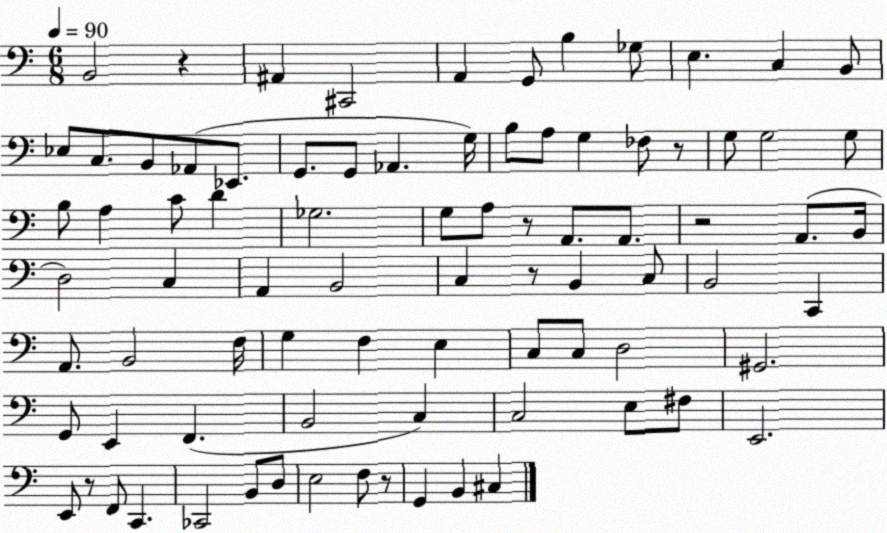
X:1
T:
M:6/8
L:1/8
Q:1/4=90
K:C clef=bass
B,,4 z2 | ^A,,2 ^C,,4 | A,,2 G,, B,2 _G, | E,3 C,2 B,, |
_E, C,3/2 B,, (_A,, _E,,3/2 | G,,3/2 G,, _A,,3 G,/2) | B, A, G,2 _F, z | G, G,4 G, |
B, A,2 C D2 | _G,6 | G, A, z A,,3/2 A,,3/2 | z4 (A,,3/2 B,,/2 |
D,4) C,2 | A,,2 B,,4 | C,2 z B,,2 C, | B,,4 C,,2 |
A,,3/2 B,,4 F,/2 | G,2 F,2 E,2 | C, C, D,4 | ^G,,6 |
G,, E,,2 (F,,3 | B,,4 C,2) | C,4 E, ^F, | E,,6 |
E,, z F,, C,,3 | _C,,4 B,, D, | E,4 F, z | G,,2 B,,2 ^C,2 |]